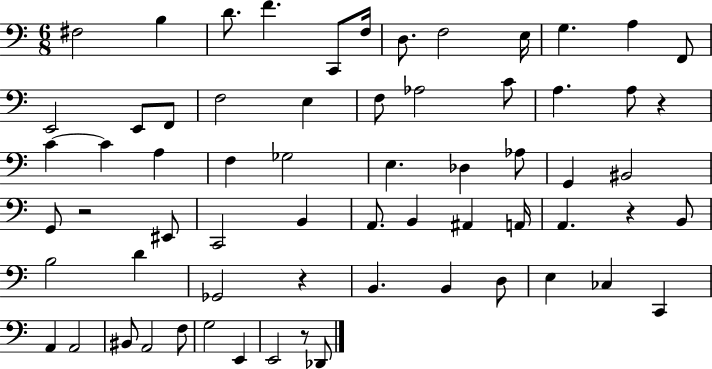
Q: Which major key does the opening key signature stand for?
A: C major